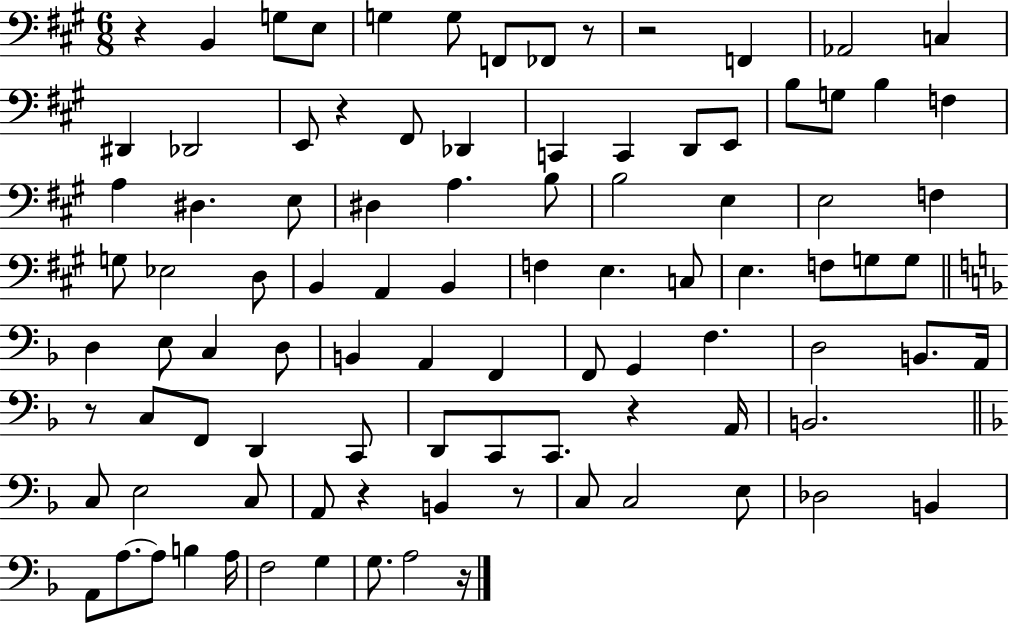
R/q B2/q G3/e E3/e G3/q G3/e F2/e Fb2/e R/e R/h F2/q Ab2/h C3/q D#2/q Db2/h E2/e R/q F#2/e Db2/q C2/q C2/q D2/e E2/e B3/e G3/e B3/q F3/q A3/q D#3/q. E3/e D#3/q A3/q. B3/e B3/h E3/q E3/h F3/q G3/e Eb3/h D3/e B2/q A2/q B2/q F3/q E3/q. C3/e E3/q. F3/e G3/e G3/e D3/q E3/e C3/q D3/e B2/q A2/q F2/q F2/e G2/q F3/q. D3/h B2/e. A2/s R/e C3/e F2/e D2/q C2/e D2/e C2/e C2/e. R/q A2/s B2/h. C3/e E3/h C3/e A2/e R/q B2/q R/e C3/e C3/h E3/e Db3/h B2/q A2/e A3/e. A3/e B3/q A3/s F3/h G3/q G3/e. A3/h R/s